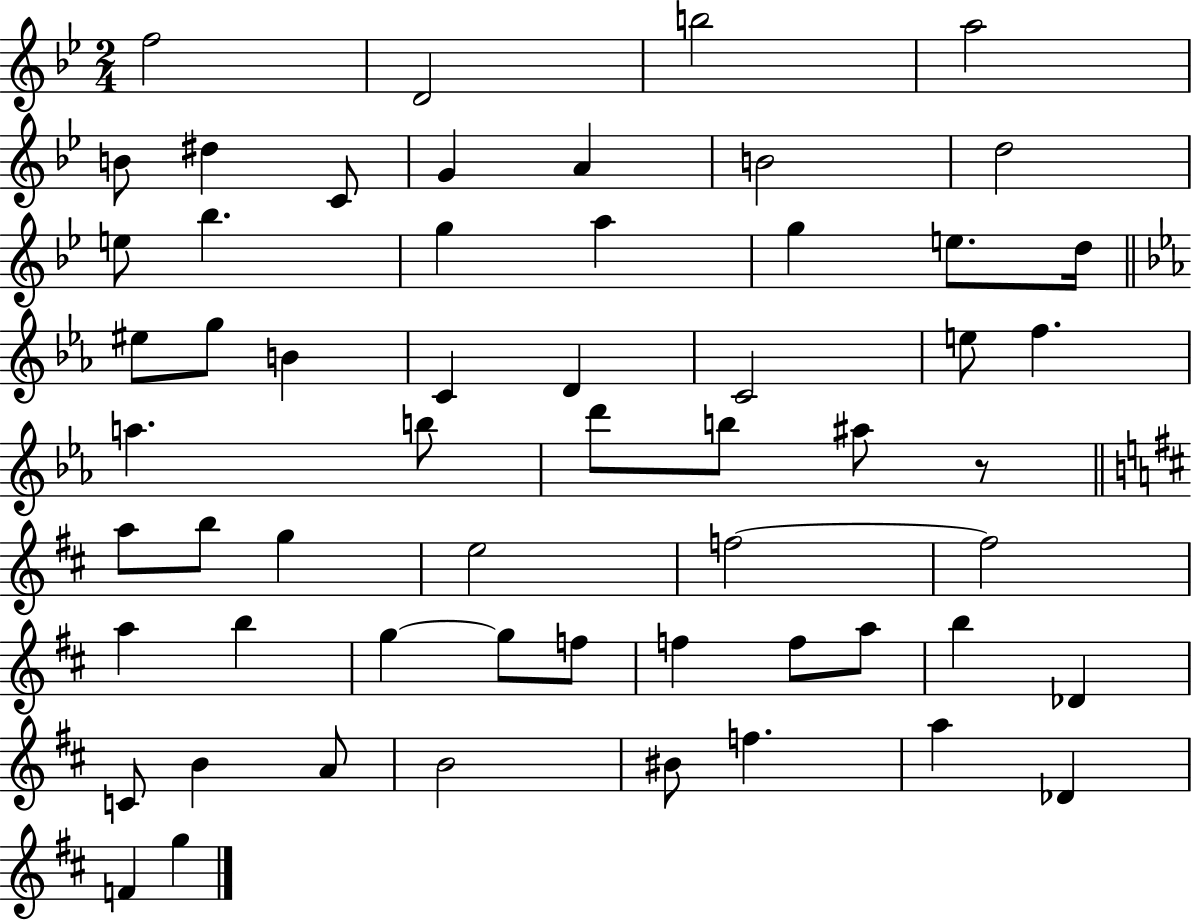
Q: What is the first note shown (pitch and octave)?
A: F5